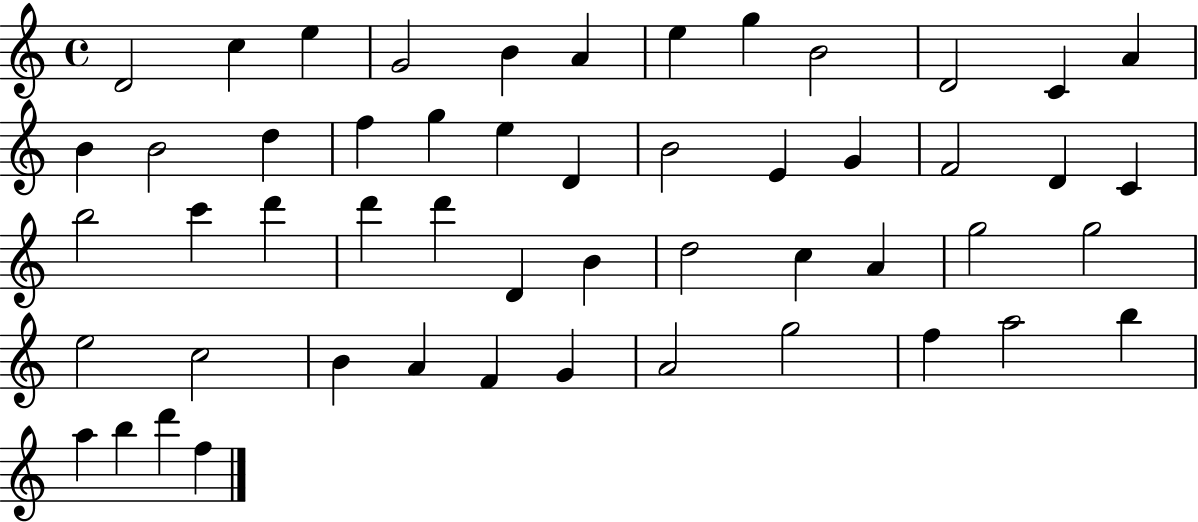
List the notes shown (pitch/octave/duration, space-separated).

D4/h C5/q E5/q G4/h B4/q A4/q E5/q G5/q B4/h D4/h C4/q A4/q B4/q B4/h D5/q F5/q G5/q E5/q D4/q B4/h E4/q G4/q F4/h D4/q C4/q B5/h C6/q D6/q D6/q D6/q D4/q B4/q D5/h C5/q A4/q G5/h G5/h E5/h C5/h B4/q A4/q F4/q G4/q A4/h G5/h F5/q A5/h B5/q A5/q B5/q D6/q F5/q